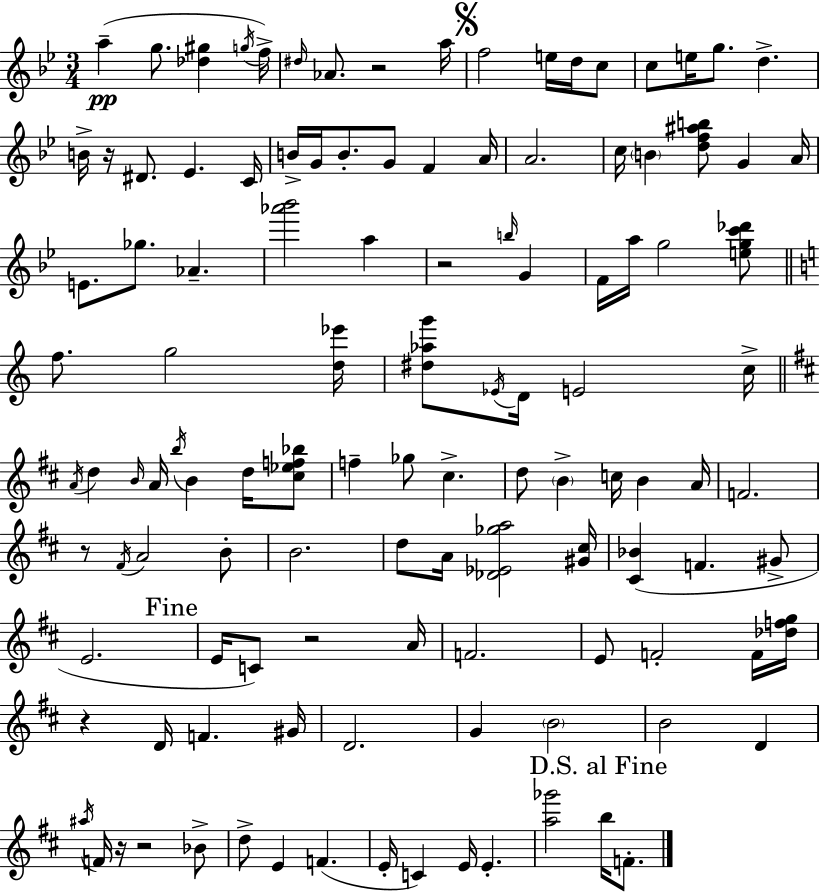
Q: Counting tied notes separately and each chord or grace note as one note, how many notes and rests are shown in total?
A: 117